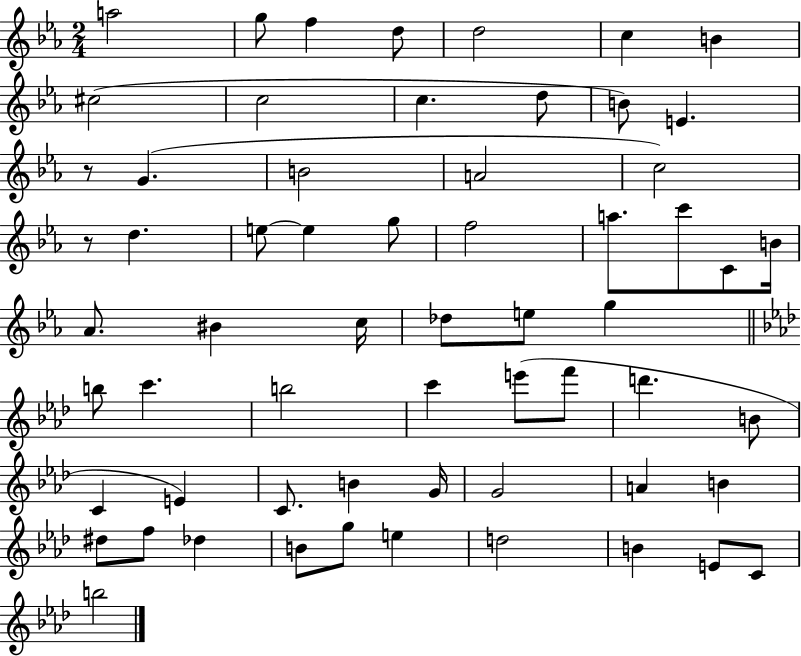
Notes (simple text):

A5/h G5/e F5/q D5/e D5/h C5/q B4/q C#5/h C5/h C5/q. D5/e B4/e E4/q. R/e G4/q. B4/h A4/h C5/h R/e D5/q. E5/e E5/q G5/e F5/h A5/e. C6/e C4/e B4/s Ab4/e. B#4/q C5/s Db5/e E5/e G5/q B5/e C6/q. B5/h C6/q E6/e F6/e D6/q. B4/e C4/q E4/q C4/e. B4/q G4/s G4/h A4/q B4/q D#5/e F5/e Db5/q B4/e G5/e E5/q D5/h B4/q E4/e C4/e B5/h